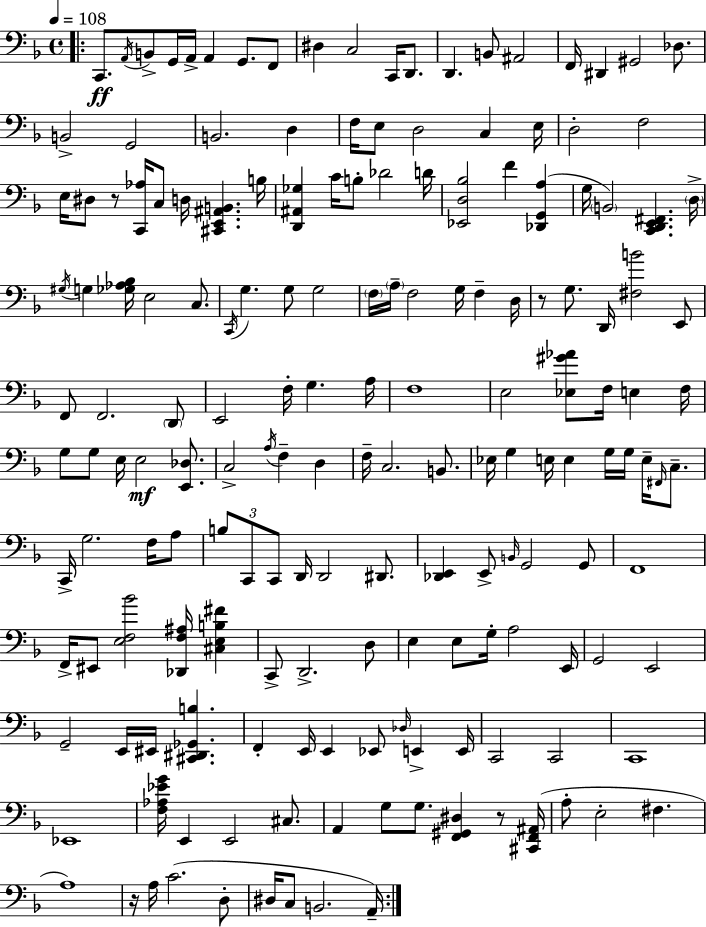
C2/e. {A2/s} B2/e G2/s A2/s A2/q G2/e. F2/e D#3/q C3/h C2/s D2/e. D2/q. B2/e A#2/h F2/s D#2/q G#2/h Db3/e. B2/h G2/h B2/h. D3/q F3/s E3/e D3/h C3/q E3/s D3/h F3/h E3/s D#3/e R/e [C2,Ab3]/s C3/e D3/s [C#2,E2,A#2,B2]/q. B3/s [D2,A#2,Gb3]/q C4/s B3/e Db4/h D4/s [Eb2,D3,Bb3]/h F4/q [Db2,G2,A3]/q G3/s B2/h [C2,D2,E2,F#2]/q. D3/s {G#3/s} G3/q [Gb3,Ab3,Bb3]/s E3/h C3/e. {C2/s} G3/q. G3/e G3/h F3/s A3/s F3/h G3/s F3/q D3/s R/e G3/e. D2/s [F#3,B4]/h E2/e F2/e F2/h. D2/e E2/h F3/s G3/q. A3/s F3/w E3/h [Eb3,G#4,Ab4]/e F3/s E3/q F3/s G3/e G3/e E3/s E3/h [E2,Db3]/e. C3/h {A3/s} F3/q D3/q F3/s C3/h. B2/e. Eb3/s G3/q E3/s E3/q G3/s G3/s E3/s {F#2/s} C3/e. C2/s G3/h. F3/s A3/e 3(B3/e C2/e C2/e) D2/s D2/h D#2/e. [Db2,E2]/q E2/e {B2/s} G2/h G2/e F2/w F2/s E#2/e [E3,F3,Bb4]/h [Db2,F3,A#3]/s [C#3,E3,B3,F#4]/q C2/e D2/h. D3/e E3/q E3/e G3/s A3/h E2/s G2/h E2/h G2/h E2/s E#2/s [C#2,D#2,Gb2,B3]/q. F2/q E2/s E2/q Eb2/e {Db3/s} E2/q E2/s C2/h C2/h C2/w Eb2/w [F3,Ab3,Eb4,G4]/s E2/q E2/h C#3/e. A2/q G3/e G3/e. [F2,G#2,D#3]/q R/e [C#2,F2,A#2]/s A3/e E3/h F#3/q. A3/w R/s A3/s C4/h. D3/e D#3/s C3/e B2/h. A2/s